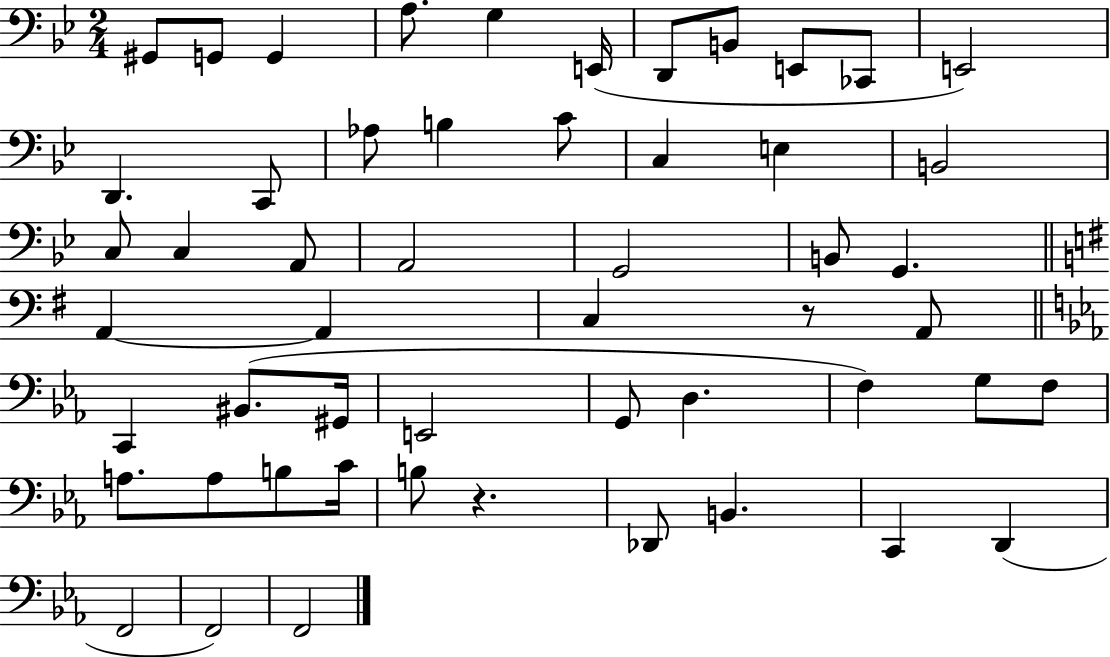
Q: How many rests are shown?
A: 2